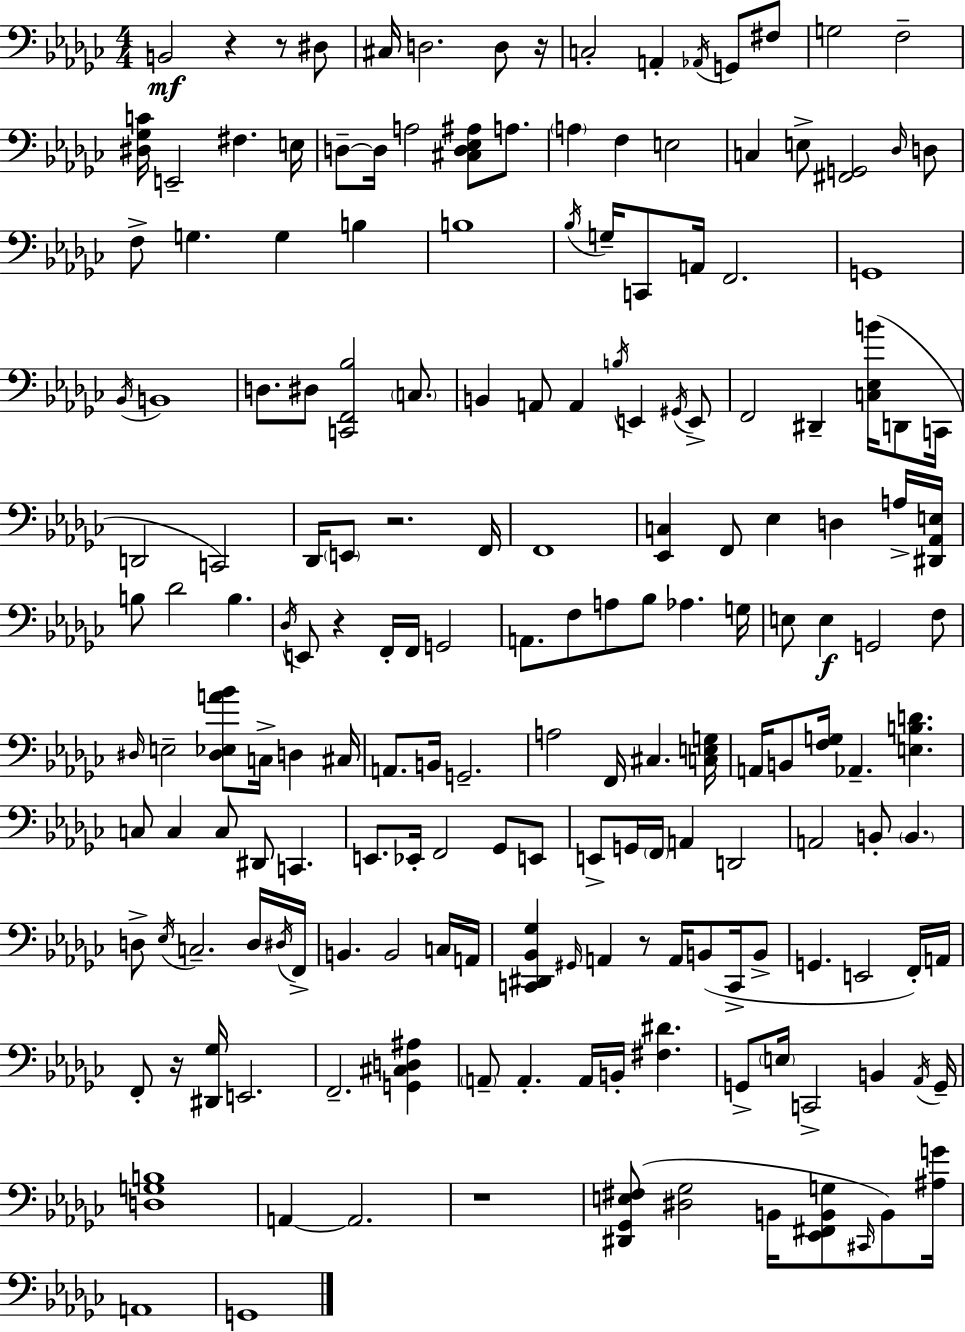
{
  \clef bass
  \numericTimeSignature
  \time 4/4
  \key ees \minor
  b,2\mf r4 r8 dis8 | cis16 d2. d8 r16 | c2-. a,4-. \acciaccatura { aes,16 } g,8 fis8 | g2 f2-- | \break <dis ges c'>16 e,2-- fis4. e16 | d8--~ d16 a2 <cis d ees ais>8 a8. | \parenthesize a4 f4 e2 | c4 e8-> <fis, g,>2 \grace { des16 } d8 | \break f8-> g4. g4 b4 | b1 | \acciaccatura { bes16 } g16-- c,8 a,16 f,2. | g,1 | \break \acciaccatura { bes,16 } b,1 | d8. dis8 <c, f, bes>2 \parenthesize c8. | b,4 a,8 a,4 \acciaccatura { b16 } e,4 \acciaccatura { gis,16 } e,8-> | f,2 dis,4-- <c ees b'>16( d,8 c,16 | \break d,2 c,2) | des,16 \parenthesize e,8 r2. f,16 | f,1 | <ees, c>4 f,8 ees4 d4 a16-> <dis, aes, e>16 | \break b8 des'2 b4. | \acciaccatura { des16 } e,8 r4 f,16-. f,16 g,2 | a,8. f8 a8 bes8 aes4. g16 | e8 e4\f g,2 f8 | \break \grace { dis16 } e2-- <dis ees a' bes'>8 c16-> d4 cis16 | a,8. b,16 g,2.-- | a2 f,16 cis4. <c e g>16 | a,16 b,8 <f g>16 aes,4.-- <e b d'>4. | \break c8 c4 c8 dis,8 c,4. | e,8. ees,16-. f,2 ges,8 e,8 | e,8-> g,16 \parenthesize f,16 a,4 d,2 | a,2 b,8-. \parenthesize b,4. | \break d8-> \acciaccatura { ees16 } c2.-- d16 \acciaccatura { dis16 } f,16-> | b,4. b,2 c16 a,16 | <c, dis, bes, ges>4 \grace { gis,16 } a,4 r8 a,16 b,8( c,16-> b,8-> | g,4. e,2 f,16-.) a,16 | \break f,8-. r16 <dis, ges>16 e,2. | f,2.-- <g, cis d ais>4 | \parenthesize a,8-- a,4.-. a,16 b,16-. <fis dis'>4. | g,8-> \parenthesize e16 c,2-> b,4 \acciaccatura { aes,16 } g,16-- | \break <d g b>1 | a,4~ a,2. | r1 | <dis, ges, e fis>8( <dis ges>2 b,16 <ees, fis, b, g>8 \grace { cis,16 } b,8) <ais g'>16 | \break a,1 | g,1 | \bar "|."
}